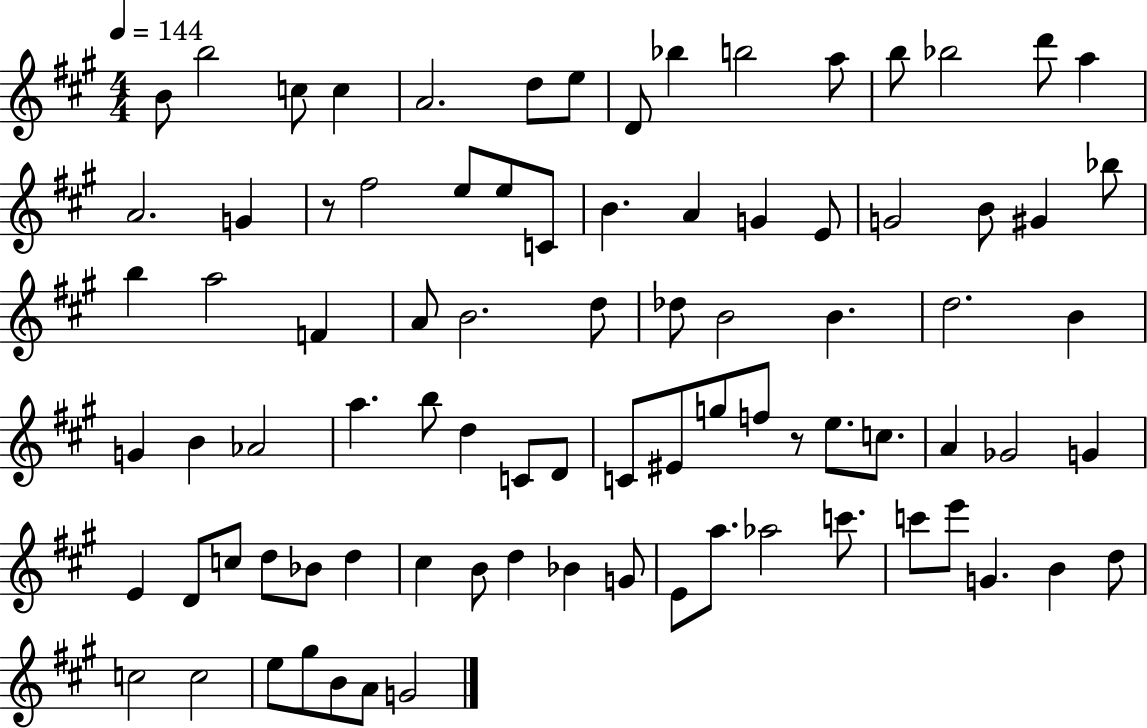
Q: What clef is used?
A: treble